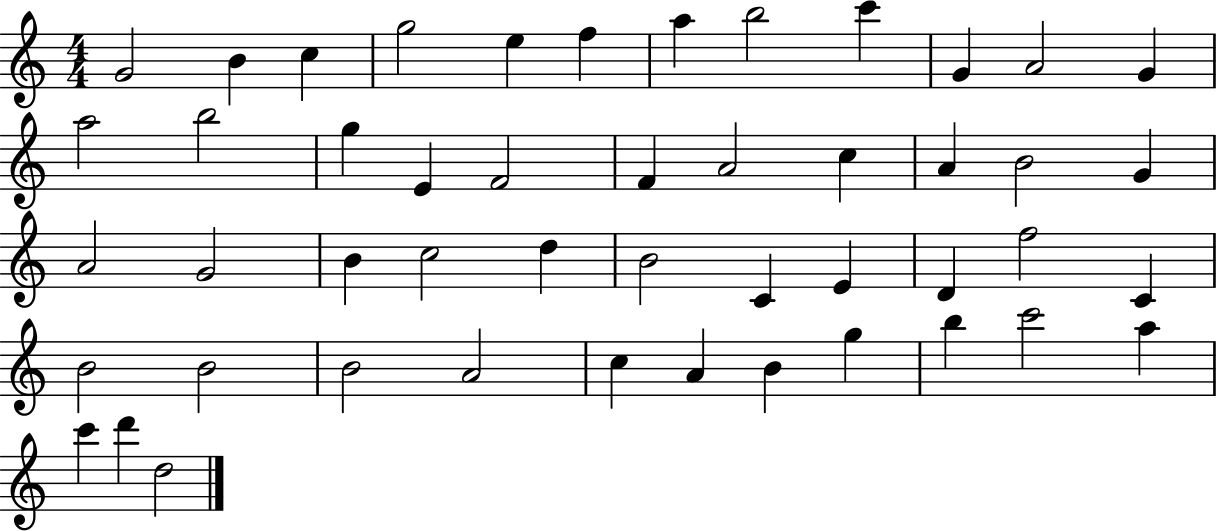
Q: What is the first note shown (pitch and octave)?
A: G4